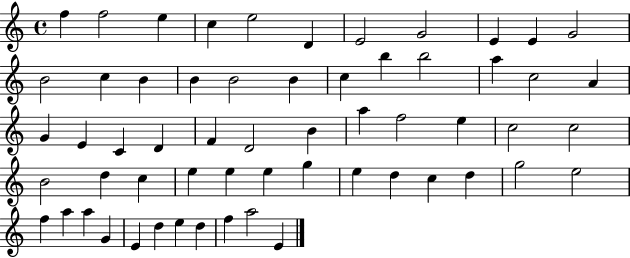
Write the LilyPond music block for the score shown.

{
  \clef treble
  \time 4/4
  \defaultTimeSignature
  \key c \major
  f''4 f''2 e''4 | c''4 e''2 d'4 | e'2 g'2 | e'4 e'4 g'2 | \break b'2 c''4 b'4 | b'4 b'2 b'4 | c''4 b''4 b''2 | a''4 c''2 a'4 | \break g'4 e'4 c'4 d'4 | f'4 d'2 b'4 | a''4 f''2 e''4 | c''2 c''2 | \break b'2 d''4 c''4 | e''4 e''4 e''4 g''4 | e''4 d''4 c''4 d''4 | g''2 e''2 | \break f''4 a''4 a''4 g'4 | e'4 d''4 e''4 d''4 | f''4 a''2 e'4 | \bar "|."
}